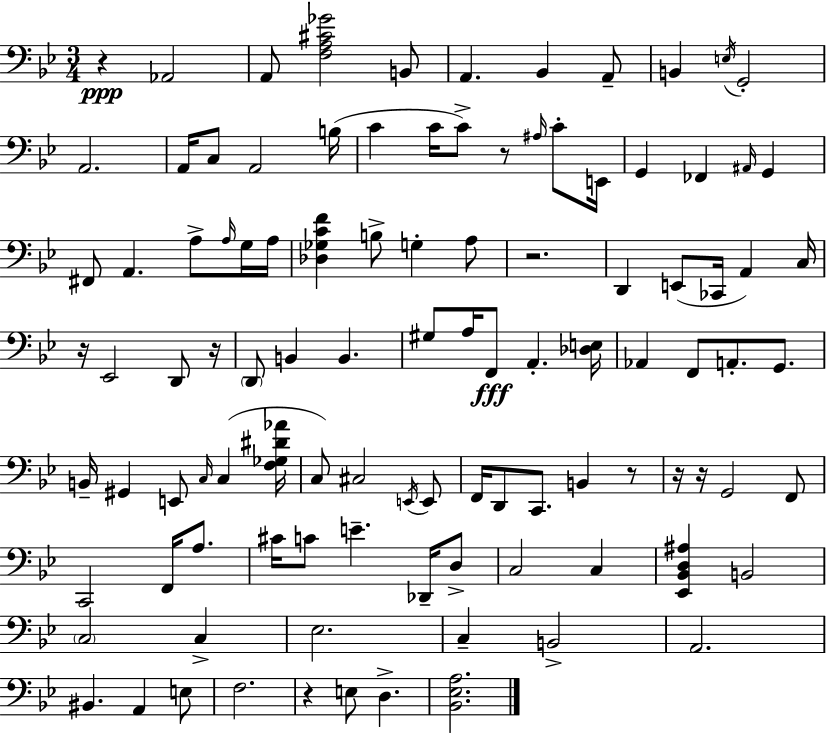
R/q Ab2/h A2/e [F3,A3,C#4,Gb4]/h B2/e A2/q. Bb2/q A2/e B2/q {E3/s} G2/h A2/h. A2/s C3/e A2/h B3/s C4/q C4/s C4/e R/e {A#3/s} C4/e E2/s G2/q Fb2/q {A#2/s} G2/q F#2/e A2/q. A3/e {A3/s} G3/s A3/s [Db3,Gb3,C4,F4]/q B3/e G3/q A3/e R/h. D2/q E2/e Cb2/s A2/q C3/s R/s Eb2/h D2/e R/s D2/e B2/q B2/q. G#3/e A3/s F2/e A2/q. [Db3,E3]/s Ab2/q F2/e A2/e. G2/e. B2/s G#2/q E2/e {C3/s} C3/q [F3,Gb3,D#4,Ab4]/s C3/e C#3/h {E2/s} E2/e F2/s D2/e C2/e. B2/q R/e R/s R/s G2/h F2/e C2/h F2/s A3/e. C#4/s C4/e E4/q. Db2/s D3/e C3/h C3/q [Eb2,Bb2,D3,A#3]/q B2/h C3/h C3/q Eb3/h. C3/q B2/h A2/h. B#2/q. A2/q E3/e F3/h. R/q E3/e D3/q. [Bb2,Eb3,A3]/h.